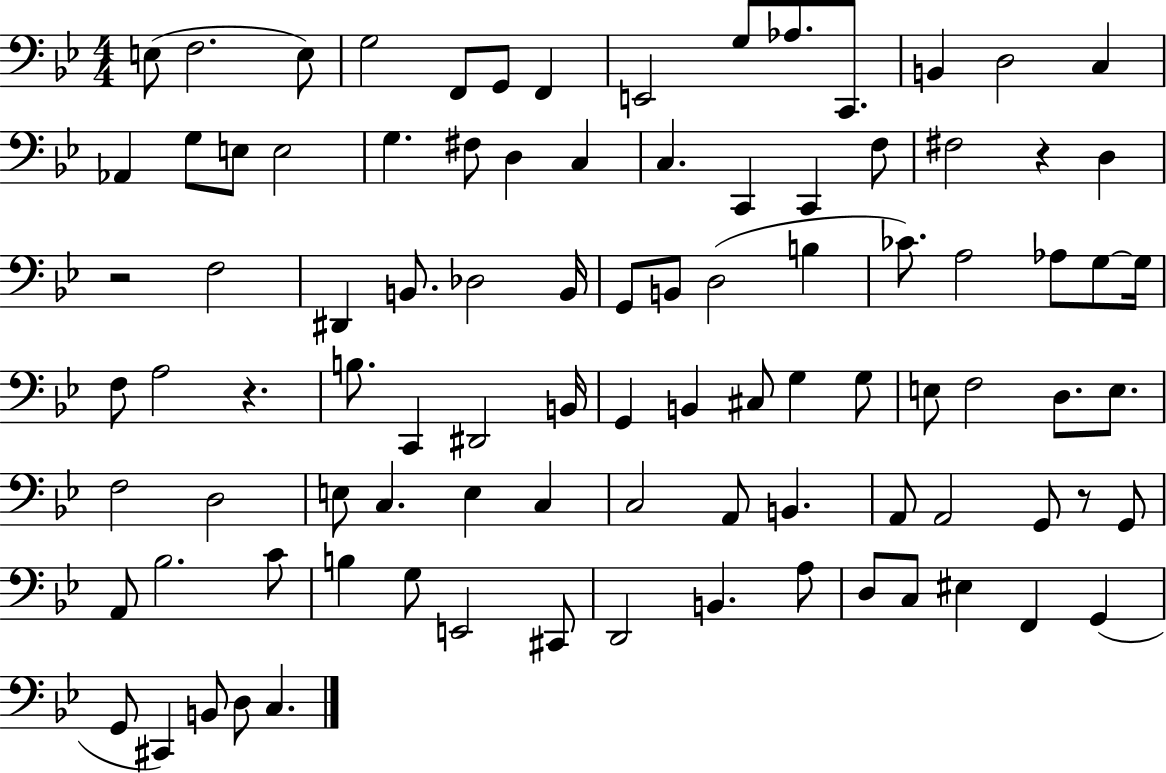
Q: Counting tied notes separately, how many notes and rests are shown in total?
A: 94